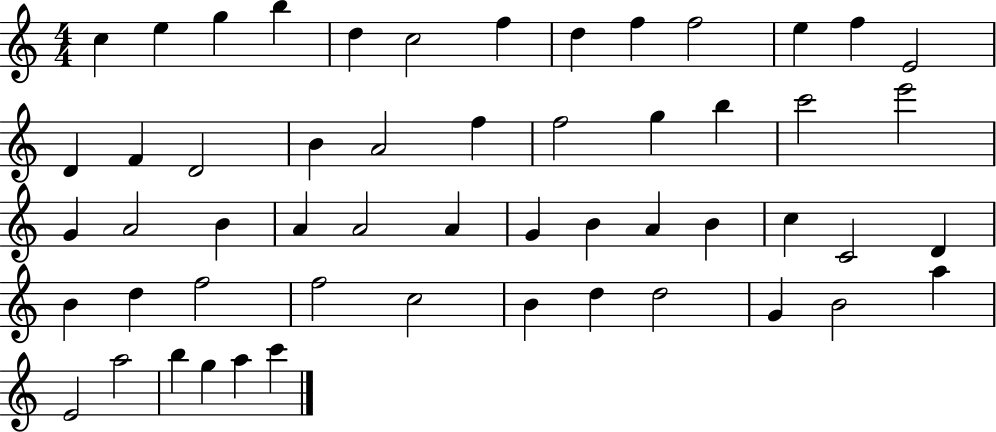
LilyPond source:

{
  \clef treble
  \numericTimeSignature
  \time 4/4
  \key c \major
  c''4 e''4 g''4 b''4 | d''4 c''2 f''4 | d''4 f''4 f''2 | e''4 f''4 e'2 | \break d'4 f'4 d'2 | b'4 a'2 f''4 | f''2 g''4 b''4 | c'''2 e'''2 | \break g'4 a'2 b'4 | a'4 a'2 a'4 | g'4 b'4 a'4 b'4 | c''4 c'2 d'4 | \break b'4 d''4 f''2 | f''2 c''2 | b'4 d''4 d''2 | g'4 b'2 a''4 | \break e'2 a''2 | b''4 g''4 a''4 c'''4 | \bar "|."
}